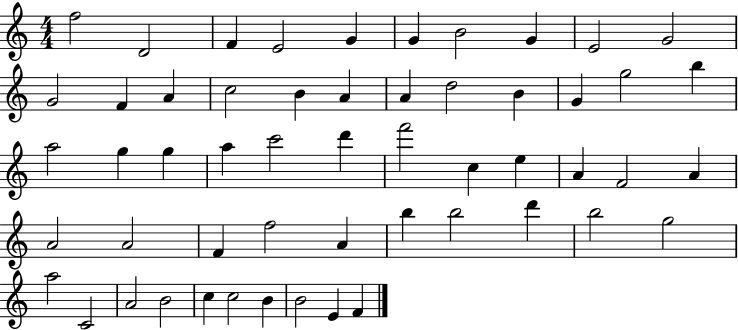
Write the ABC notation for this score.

X:1
T:
M:4/4
L:1/8
K:C
f4 D4 | F2 E4 G2 | G2 B4 G2 | E4 G4 |
G4 F2 A2 | c4 B2 A2 | A2 d4 B2 | G2 g4 b2 |
a4 g2 g2 | a2 c'4 d'2 | f'4 c2 e2 | A2 F4 A2 |
A4 A4 | F2 f4 A2 | b2 b4 d'2 | b4 g4 |
a4 C4 | A4 B4 | c2 c4 B2 | B4 E2 F2 |]